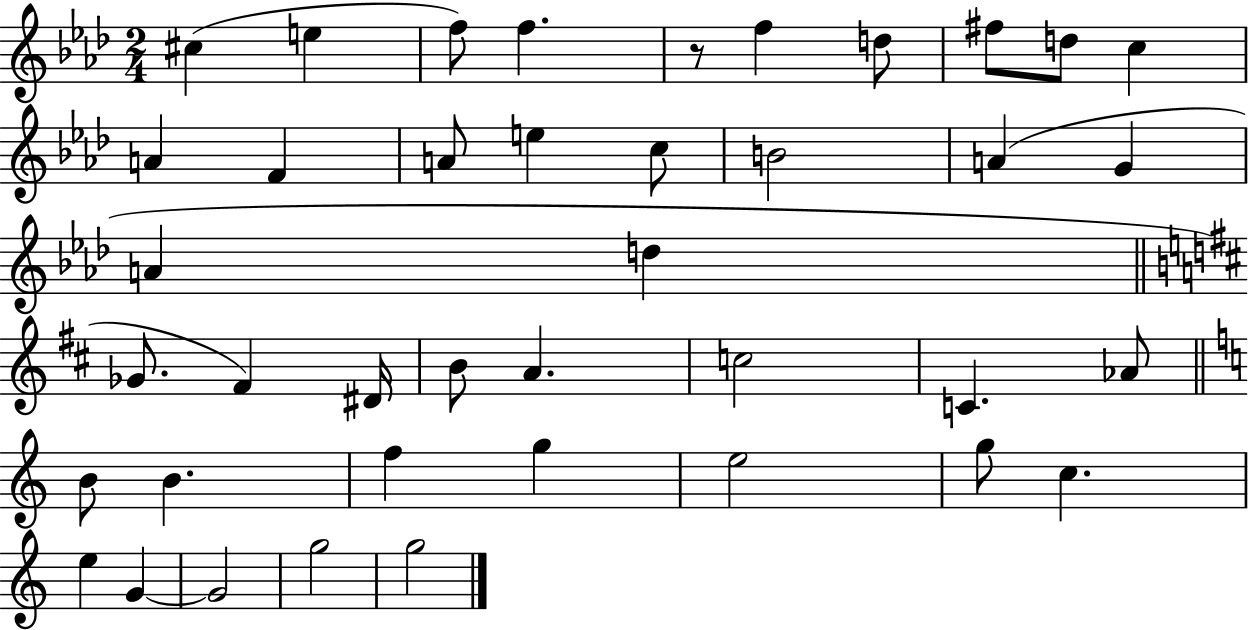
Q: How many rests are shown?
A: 1